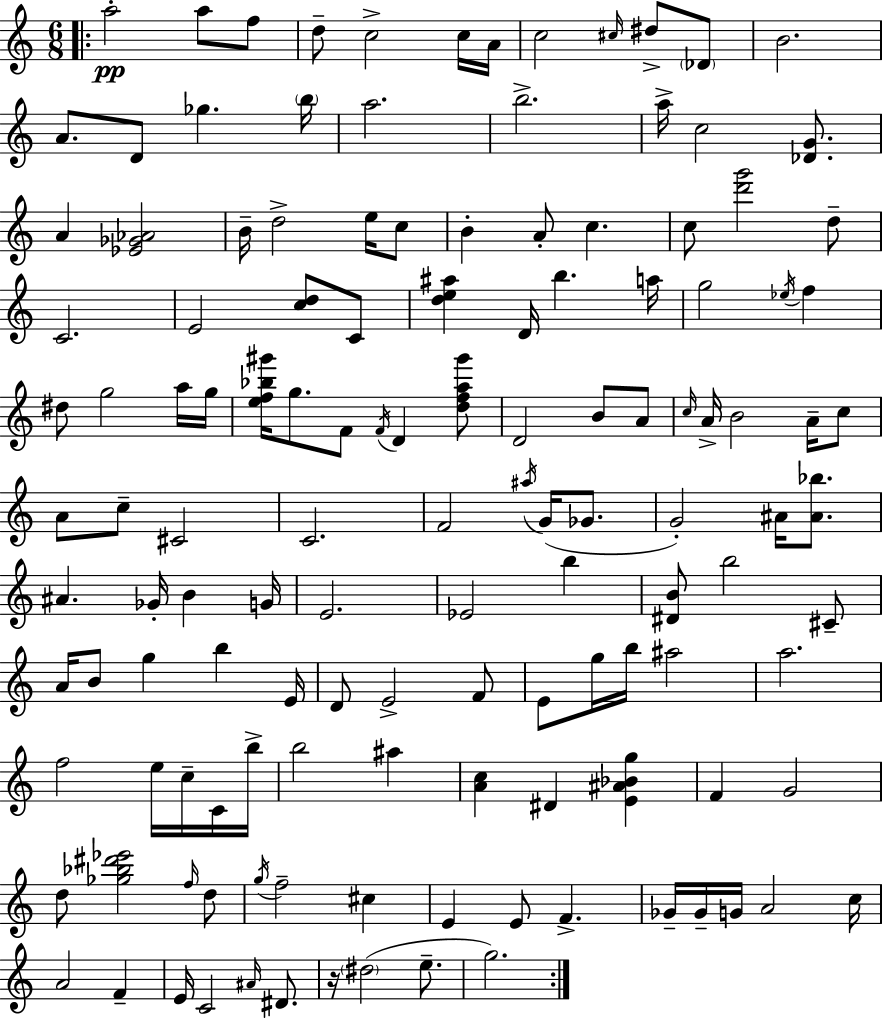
{
  \clef treble
  \numericTimeSignature
  \time 6/8
  \key c \major
  \repeat volta 2 { \bar ".|:" a''2-.\pp a''8 f''8 | d''8-- c''2-> c''16 a'16 | c''2 \grace { cis''16 } dis''8-> \parenthesize des'8 | b'2. | \break a'8. d'8 ges''4. \parenthesize b''16 | a''2. | b''2.-> | a''16-> c''2 <des' g'>8. | \break a'4 <ees' ges' aes'>2 | b'16-- d''2-> e''16 c''8 | b'4-. a'8-. c''4. | c''8 <d''' g'''>2 d''8-- | \break c'2. | e'2 <c'' d''>8 c'8 | <d'' e'' ais''>4 d'16 b''4. a''16 | g''2 \acciaccatura { ees''16 } f''4 | \break dis''8 g''2 a''16 g''16 | <e'' f'' bes'' gis'''>16 g''8. f'8 \acciaccatura { f'16 } d'4 <d'' f'' a'' gis'''>8 | d'2 b'8 a'8 | \grace { c''16 } a'16-> b'2 a'16-- c''8 | \break a'8 c''8-- cis'2 | c'2. | f'2 \acciaccatura { ais''16 } g'16( ges'8. | g'2-.) ais'16 <ais' bes''>8. | \break ais'4. ges'16-. b'4 g'16 | e'2. | ees'2 b''4 | <dis' b'>8 b''2 cis'8-- | \break a'16 b'8 g''4 b''4 e'16 | d'8 e'2-> f'8 | e'8 g''16 b''16 ais''2 | a''2. | \break f''2 e''16 c''16-- c'16 b''16-> | b''2 ais''4 | <a' c''>4 dis'4 <e' ais' bes' g''>4 | f'4 g'2 | \break d''8 <ges'' bes'' dis''' ees'''>2 \grace { f''16 } d''8 | \acciaccatura { g''16 } f''2-- cis''4 | e'4 e'8 f'4.-> | ges'16-- ges'16-- g'16 a'2 c''16 | \break a'2 f'4-- | e'16 c'2 \grace { ais'16 } dis'8. | r16 \parenthesize dis''2( e''8.-- | g''2.) | \break }
}